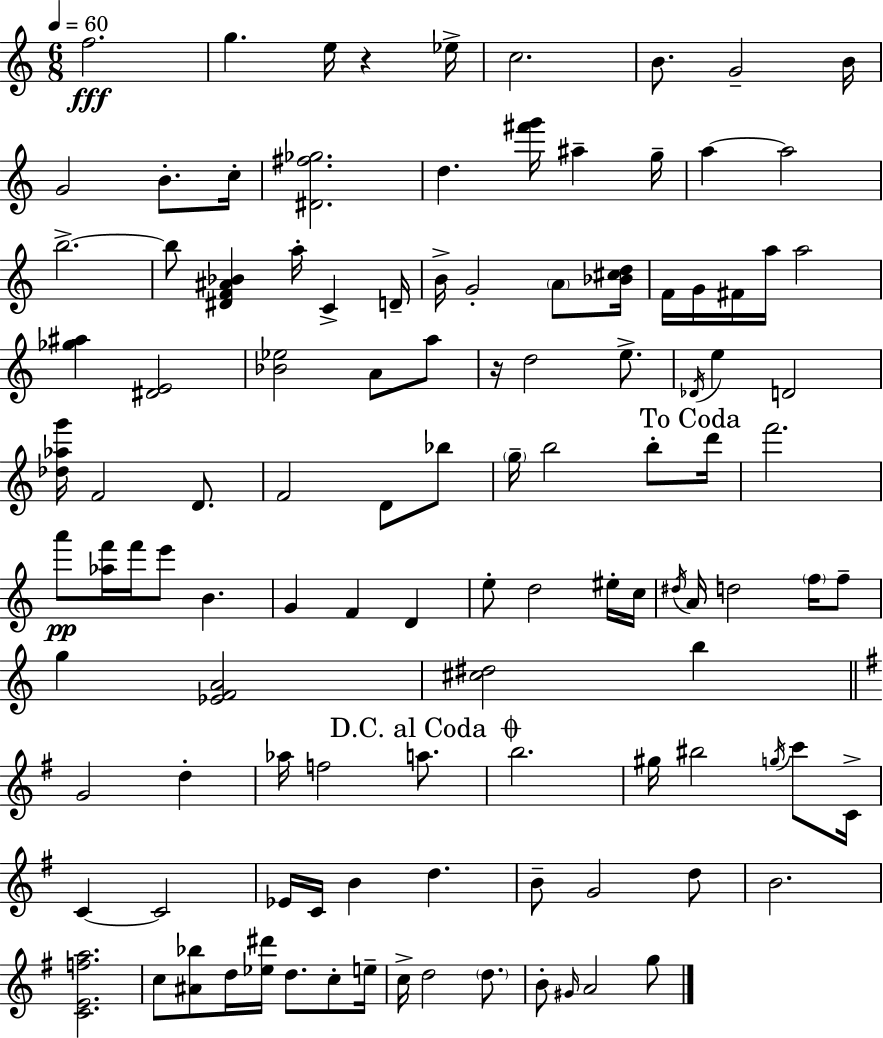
X:1
T:
M:6/8
L:1/8
Q:1/4=60
K:C
!fff!f6 | g3 e/2 z2 !accent!_e/2 | c6 | B3/2 !tenuto!G4 B/2 |
G4 .B3/2 .c/2 | [^D^f_g]6 | d3 [^f'g']/2 !tenuto!^a2 !tenuto!g/2 | a2- a4 |
!accent!b6- | b [^DF^A_B]2 .=a/2 !accent!C2 !tenuto!=D/2 | !accent!B/2 .G4 A [_B^cd]/2 | F/2 G/2 ^F/2 a/2 a4 |
[_g^a]2 [^DE]4 | [_B_e]4 A a | z/2 d4 !accent!e3/2 | {/_D/2} e2 =D4 |
[_d_ag']/2 F4 =D3/2 | F4 D _b | !tenuto!g/2 b4 .b d'/2 "^To Coda"| f'6 |
!pp!a' [_af']/2 f'/2 e' B3 | G2 F2 D2 | .e d4 .^e/2 c/2 | {/^d/2} A/2 =d4 f/2 !tenuto!f |
g2 [_EFA]4 | [^c^d]4 b2 ||
K:G
G4 .d2 | _a/2 =f4 =a3/2 "^D.C. al Coda"| !coda!b6 | ^g/2 ^b4 {/=g/2} c' !accent!C/2 |
C2- C4 | _E/2 C/2 B2 d3 | !tenuto!B G4 d | B6 |
[CE=fa]6 | c [^A_b] d/2 [_e^d']/2 =d3/2 .c !tenuto!=e/2 | !accent!c/2 d4 d3/2 | .B {^G/2} A4 =g |]